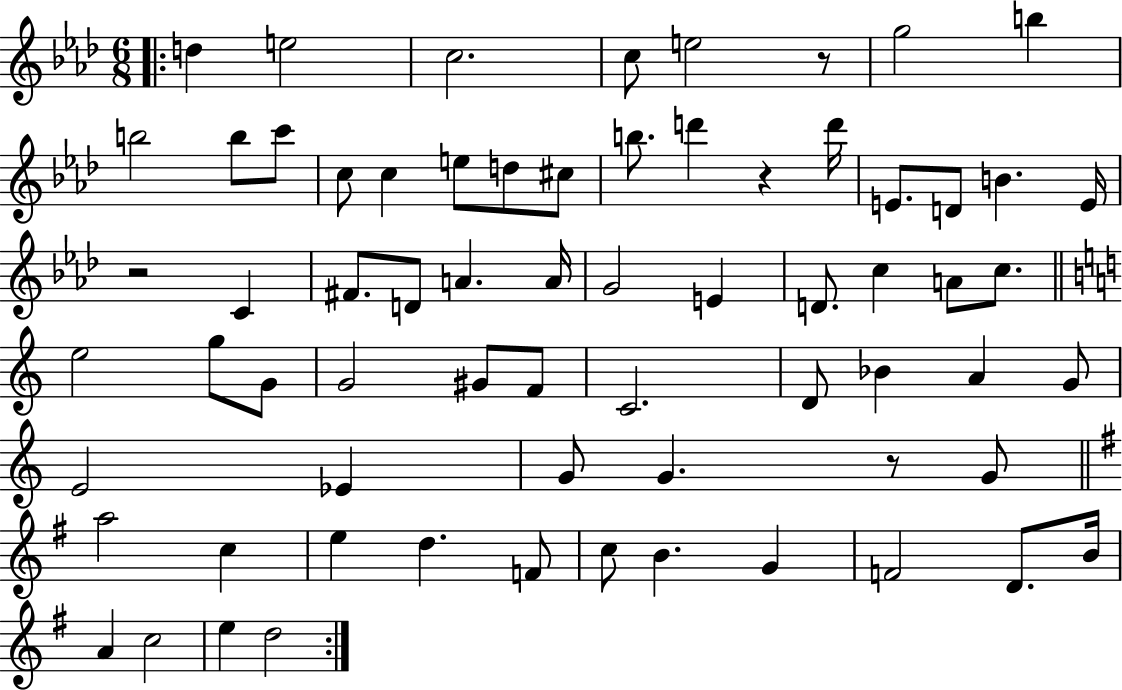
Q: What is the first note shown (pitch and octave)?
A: D5